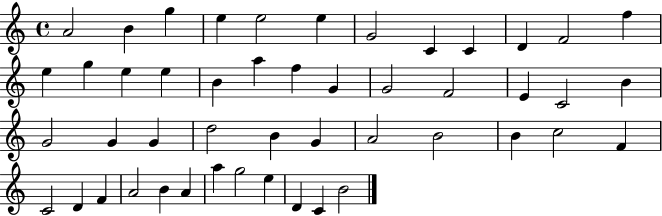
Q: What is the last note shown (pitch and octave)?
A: B4